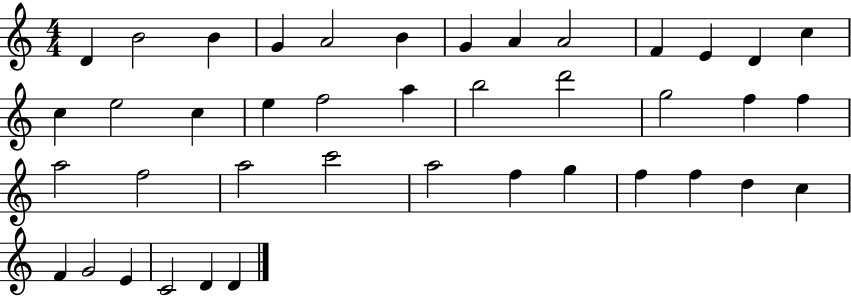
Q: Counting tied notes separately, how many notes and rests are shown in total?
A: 41